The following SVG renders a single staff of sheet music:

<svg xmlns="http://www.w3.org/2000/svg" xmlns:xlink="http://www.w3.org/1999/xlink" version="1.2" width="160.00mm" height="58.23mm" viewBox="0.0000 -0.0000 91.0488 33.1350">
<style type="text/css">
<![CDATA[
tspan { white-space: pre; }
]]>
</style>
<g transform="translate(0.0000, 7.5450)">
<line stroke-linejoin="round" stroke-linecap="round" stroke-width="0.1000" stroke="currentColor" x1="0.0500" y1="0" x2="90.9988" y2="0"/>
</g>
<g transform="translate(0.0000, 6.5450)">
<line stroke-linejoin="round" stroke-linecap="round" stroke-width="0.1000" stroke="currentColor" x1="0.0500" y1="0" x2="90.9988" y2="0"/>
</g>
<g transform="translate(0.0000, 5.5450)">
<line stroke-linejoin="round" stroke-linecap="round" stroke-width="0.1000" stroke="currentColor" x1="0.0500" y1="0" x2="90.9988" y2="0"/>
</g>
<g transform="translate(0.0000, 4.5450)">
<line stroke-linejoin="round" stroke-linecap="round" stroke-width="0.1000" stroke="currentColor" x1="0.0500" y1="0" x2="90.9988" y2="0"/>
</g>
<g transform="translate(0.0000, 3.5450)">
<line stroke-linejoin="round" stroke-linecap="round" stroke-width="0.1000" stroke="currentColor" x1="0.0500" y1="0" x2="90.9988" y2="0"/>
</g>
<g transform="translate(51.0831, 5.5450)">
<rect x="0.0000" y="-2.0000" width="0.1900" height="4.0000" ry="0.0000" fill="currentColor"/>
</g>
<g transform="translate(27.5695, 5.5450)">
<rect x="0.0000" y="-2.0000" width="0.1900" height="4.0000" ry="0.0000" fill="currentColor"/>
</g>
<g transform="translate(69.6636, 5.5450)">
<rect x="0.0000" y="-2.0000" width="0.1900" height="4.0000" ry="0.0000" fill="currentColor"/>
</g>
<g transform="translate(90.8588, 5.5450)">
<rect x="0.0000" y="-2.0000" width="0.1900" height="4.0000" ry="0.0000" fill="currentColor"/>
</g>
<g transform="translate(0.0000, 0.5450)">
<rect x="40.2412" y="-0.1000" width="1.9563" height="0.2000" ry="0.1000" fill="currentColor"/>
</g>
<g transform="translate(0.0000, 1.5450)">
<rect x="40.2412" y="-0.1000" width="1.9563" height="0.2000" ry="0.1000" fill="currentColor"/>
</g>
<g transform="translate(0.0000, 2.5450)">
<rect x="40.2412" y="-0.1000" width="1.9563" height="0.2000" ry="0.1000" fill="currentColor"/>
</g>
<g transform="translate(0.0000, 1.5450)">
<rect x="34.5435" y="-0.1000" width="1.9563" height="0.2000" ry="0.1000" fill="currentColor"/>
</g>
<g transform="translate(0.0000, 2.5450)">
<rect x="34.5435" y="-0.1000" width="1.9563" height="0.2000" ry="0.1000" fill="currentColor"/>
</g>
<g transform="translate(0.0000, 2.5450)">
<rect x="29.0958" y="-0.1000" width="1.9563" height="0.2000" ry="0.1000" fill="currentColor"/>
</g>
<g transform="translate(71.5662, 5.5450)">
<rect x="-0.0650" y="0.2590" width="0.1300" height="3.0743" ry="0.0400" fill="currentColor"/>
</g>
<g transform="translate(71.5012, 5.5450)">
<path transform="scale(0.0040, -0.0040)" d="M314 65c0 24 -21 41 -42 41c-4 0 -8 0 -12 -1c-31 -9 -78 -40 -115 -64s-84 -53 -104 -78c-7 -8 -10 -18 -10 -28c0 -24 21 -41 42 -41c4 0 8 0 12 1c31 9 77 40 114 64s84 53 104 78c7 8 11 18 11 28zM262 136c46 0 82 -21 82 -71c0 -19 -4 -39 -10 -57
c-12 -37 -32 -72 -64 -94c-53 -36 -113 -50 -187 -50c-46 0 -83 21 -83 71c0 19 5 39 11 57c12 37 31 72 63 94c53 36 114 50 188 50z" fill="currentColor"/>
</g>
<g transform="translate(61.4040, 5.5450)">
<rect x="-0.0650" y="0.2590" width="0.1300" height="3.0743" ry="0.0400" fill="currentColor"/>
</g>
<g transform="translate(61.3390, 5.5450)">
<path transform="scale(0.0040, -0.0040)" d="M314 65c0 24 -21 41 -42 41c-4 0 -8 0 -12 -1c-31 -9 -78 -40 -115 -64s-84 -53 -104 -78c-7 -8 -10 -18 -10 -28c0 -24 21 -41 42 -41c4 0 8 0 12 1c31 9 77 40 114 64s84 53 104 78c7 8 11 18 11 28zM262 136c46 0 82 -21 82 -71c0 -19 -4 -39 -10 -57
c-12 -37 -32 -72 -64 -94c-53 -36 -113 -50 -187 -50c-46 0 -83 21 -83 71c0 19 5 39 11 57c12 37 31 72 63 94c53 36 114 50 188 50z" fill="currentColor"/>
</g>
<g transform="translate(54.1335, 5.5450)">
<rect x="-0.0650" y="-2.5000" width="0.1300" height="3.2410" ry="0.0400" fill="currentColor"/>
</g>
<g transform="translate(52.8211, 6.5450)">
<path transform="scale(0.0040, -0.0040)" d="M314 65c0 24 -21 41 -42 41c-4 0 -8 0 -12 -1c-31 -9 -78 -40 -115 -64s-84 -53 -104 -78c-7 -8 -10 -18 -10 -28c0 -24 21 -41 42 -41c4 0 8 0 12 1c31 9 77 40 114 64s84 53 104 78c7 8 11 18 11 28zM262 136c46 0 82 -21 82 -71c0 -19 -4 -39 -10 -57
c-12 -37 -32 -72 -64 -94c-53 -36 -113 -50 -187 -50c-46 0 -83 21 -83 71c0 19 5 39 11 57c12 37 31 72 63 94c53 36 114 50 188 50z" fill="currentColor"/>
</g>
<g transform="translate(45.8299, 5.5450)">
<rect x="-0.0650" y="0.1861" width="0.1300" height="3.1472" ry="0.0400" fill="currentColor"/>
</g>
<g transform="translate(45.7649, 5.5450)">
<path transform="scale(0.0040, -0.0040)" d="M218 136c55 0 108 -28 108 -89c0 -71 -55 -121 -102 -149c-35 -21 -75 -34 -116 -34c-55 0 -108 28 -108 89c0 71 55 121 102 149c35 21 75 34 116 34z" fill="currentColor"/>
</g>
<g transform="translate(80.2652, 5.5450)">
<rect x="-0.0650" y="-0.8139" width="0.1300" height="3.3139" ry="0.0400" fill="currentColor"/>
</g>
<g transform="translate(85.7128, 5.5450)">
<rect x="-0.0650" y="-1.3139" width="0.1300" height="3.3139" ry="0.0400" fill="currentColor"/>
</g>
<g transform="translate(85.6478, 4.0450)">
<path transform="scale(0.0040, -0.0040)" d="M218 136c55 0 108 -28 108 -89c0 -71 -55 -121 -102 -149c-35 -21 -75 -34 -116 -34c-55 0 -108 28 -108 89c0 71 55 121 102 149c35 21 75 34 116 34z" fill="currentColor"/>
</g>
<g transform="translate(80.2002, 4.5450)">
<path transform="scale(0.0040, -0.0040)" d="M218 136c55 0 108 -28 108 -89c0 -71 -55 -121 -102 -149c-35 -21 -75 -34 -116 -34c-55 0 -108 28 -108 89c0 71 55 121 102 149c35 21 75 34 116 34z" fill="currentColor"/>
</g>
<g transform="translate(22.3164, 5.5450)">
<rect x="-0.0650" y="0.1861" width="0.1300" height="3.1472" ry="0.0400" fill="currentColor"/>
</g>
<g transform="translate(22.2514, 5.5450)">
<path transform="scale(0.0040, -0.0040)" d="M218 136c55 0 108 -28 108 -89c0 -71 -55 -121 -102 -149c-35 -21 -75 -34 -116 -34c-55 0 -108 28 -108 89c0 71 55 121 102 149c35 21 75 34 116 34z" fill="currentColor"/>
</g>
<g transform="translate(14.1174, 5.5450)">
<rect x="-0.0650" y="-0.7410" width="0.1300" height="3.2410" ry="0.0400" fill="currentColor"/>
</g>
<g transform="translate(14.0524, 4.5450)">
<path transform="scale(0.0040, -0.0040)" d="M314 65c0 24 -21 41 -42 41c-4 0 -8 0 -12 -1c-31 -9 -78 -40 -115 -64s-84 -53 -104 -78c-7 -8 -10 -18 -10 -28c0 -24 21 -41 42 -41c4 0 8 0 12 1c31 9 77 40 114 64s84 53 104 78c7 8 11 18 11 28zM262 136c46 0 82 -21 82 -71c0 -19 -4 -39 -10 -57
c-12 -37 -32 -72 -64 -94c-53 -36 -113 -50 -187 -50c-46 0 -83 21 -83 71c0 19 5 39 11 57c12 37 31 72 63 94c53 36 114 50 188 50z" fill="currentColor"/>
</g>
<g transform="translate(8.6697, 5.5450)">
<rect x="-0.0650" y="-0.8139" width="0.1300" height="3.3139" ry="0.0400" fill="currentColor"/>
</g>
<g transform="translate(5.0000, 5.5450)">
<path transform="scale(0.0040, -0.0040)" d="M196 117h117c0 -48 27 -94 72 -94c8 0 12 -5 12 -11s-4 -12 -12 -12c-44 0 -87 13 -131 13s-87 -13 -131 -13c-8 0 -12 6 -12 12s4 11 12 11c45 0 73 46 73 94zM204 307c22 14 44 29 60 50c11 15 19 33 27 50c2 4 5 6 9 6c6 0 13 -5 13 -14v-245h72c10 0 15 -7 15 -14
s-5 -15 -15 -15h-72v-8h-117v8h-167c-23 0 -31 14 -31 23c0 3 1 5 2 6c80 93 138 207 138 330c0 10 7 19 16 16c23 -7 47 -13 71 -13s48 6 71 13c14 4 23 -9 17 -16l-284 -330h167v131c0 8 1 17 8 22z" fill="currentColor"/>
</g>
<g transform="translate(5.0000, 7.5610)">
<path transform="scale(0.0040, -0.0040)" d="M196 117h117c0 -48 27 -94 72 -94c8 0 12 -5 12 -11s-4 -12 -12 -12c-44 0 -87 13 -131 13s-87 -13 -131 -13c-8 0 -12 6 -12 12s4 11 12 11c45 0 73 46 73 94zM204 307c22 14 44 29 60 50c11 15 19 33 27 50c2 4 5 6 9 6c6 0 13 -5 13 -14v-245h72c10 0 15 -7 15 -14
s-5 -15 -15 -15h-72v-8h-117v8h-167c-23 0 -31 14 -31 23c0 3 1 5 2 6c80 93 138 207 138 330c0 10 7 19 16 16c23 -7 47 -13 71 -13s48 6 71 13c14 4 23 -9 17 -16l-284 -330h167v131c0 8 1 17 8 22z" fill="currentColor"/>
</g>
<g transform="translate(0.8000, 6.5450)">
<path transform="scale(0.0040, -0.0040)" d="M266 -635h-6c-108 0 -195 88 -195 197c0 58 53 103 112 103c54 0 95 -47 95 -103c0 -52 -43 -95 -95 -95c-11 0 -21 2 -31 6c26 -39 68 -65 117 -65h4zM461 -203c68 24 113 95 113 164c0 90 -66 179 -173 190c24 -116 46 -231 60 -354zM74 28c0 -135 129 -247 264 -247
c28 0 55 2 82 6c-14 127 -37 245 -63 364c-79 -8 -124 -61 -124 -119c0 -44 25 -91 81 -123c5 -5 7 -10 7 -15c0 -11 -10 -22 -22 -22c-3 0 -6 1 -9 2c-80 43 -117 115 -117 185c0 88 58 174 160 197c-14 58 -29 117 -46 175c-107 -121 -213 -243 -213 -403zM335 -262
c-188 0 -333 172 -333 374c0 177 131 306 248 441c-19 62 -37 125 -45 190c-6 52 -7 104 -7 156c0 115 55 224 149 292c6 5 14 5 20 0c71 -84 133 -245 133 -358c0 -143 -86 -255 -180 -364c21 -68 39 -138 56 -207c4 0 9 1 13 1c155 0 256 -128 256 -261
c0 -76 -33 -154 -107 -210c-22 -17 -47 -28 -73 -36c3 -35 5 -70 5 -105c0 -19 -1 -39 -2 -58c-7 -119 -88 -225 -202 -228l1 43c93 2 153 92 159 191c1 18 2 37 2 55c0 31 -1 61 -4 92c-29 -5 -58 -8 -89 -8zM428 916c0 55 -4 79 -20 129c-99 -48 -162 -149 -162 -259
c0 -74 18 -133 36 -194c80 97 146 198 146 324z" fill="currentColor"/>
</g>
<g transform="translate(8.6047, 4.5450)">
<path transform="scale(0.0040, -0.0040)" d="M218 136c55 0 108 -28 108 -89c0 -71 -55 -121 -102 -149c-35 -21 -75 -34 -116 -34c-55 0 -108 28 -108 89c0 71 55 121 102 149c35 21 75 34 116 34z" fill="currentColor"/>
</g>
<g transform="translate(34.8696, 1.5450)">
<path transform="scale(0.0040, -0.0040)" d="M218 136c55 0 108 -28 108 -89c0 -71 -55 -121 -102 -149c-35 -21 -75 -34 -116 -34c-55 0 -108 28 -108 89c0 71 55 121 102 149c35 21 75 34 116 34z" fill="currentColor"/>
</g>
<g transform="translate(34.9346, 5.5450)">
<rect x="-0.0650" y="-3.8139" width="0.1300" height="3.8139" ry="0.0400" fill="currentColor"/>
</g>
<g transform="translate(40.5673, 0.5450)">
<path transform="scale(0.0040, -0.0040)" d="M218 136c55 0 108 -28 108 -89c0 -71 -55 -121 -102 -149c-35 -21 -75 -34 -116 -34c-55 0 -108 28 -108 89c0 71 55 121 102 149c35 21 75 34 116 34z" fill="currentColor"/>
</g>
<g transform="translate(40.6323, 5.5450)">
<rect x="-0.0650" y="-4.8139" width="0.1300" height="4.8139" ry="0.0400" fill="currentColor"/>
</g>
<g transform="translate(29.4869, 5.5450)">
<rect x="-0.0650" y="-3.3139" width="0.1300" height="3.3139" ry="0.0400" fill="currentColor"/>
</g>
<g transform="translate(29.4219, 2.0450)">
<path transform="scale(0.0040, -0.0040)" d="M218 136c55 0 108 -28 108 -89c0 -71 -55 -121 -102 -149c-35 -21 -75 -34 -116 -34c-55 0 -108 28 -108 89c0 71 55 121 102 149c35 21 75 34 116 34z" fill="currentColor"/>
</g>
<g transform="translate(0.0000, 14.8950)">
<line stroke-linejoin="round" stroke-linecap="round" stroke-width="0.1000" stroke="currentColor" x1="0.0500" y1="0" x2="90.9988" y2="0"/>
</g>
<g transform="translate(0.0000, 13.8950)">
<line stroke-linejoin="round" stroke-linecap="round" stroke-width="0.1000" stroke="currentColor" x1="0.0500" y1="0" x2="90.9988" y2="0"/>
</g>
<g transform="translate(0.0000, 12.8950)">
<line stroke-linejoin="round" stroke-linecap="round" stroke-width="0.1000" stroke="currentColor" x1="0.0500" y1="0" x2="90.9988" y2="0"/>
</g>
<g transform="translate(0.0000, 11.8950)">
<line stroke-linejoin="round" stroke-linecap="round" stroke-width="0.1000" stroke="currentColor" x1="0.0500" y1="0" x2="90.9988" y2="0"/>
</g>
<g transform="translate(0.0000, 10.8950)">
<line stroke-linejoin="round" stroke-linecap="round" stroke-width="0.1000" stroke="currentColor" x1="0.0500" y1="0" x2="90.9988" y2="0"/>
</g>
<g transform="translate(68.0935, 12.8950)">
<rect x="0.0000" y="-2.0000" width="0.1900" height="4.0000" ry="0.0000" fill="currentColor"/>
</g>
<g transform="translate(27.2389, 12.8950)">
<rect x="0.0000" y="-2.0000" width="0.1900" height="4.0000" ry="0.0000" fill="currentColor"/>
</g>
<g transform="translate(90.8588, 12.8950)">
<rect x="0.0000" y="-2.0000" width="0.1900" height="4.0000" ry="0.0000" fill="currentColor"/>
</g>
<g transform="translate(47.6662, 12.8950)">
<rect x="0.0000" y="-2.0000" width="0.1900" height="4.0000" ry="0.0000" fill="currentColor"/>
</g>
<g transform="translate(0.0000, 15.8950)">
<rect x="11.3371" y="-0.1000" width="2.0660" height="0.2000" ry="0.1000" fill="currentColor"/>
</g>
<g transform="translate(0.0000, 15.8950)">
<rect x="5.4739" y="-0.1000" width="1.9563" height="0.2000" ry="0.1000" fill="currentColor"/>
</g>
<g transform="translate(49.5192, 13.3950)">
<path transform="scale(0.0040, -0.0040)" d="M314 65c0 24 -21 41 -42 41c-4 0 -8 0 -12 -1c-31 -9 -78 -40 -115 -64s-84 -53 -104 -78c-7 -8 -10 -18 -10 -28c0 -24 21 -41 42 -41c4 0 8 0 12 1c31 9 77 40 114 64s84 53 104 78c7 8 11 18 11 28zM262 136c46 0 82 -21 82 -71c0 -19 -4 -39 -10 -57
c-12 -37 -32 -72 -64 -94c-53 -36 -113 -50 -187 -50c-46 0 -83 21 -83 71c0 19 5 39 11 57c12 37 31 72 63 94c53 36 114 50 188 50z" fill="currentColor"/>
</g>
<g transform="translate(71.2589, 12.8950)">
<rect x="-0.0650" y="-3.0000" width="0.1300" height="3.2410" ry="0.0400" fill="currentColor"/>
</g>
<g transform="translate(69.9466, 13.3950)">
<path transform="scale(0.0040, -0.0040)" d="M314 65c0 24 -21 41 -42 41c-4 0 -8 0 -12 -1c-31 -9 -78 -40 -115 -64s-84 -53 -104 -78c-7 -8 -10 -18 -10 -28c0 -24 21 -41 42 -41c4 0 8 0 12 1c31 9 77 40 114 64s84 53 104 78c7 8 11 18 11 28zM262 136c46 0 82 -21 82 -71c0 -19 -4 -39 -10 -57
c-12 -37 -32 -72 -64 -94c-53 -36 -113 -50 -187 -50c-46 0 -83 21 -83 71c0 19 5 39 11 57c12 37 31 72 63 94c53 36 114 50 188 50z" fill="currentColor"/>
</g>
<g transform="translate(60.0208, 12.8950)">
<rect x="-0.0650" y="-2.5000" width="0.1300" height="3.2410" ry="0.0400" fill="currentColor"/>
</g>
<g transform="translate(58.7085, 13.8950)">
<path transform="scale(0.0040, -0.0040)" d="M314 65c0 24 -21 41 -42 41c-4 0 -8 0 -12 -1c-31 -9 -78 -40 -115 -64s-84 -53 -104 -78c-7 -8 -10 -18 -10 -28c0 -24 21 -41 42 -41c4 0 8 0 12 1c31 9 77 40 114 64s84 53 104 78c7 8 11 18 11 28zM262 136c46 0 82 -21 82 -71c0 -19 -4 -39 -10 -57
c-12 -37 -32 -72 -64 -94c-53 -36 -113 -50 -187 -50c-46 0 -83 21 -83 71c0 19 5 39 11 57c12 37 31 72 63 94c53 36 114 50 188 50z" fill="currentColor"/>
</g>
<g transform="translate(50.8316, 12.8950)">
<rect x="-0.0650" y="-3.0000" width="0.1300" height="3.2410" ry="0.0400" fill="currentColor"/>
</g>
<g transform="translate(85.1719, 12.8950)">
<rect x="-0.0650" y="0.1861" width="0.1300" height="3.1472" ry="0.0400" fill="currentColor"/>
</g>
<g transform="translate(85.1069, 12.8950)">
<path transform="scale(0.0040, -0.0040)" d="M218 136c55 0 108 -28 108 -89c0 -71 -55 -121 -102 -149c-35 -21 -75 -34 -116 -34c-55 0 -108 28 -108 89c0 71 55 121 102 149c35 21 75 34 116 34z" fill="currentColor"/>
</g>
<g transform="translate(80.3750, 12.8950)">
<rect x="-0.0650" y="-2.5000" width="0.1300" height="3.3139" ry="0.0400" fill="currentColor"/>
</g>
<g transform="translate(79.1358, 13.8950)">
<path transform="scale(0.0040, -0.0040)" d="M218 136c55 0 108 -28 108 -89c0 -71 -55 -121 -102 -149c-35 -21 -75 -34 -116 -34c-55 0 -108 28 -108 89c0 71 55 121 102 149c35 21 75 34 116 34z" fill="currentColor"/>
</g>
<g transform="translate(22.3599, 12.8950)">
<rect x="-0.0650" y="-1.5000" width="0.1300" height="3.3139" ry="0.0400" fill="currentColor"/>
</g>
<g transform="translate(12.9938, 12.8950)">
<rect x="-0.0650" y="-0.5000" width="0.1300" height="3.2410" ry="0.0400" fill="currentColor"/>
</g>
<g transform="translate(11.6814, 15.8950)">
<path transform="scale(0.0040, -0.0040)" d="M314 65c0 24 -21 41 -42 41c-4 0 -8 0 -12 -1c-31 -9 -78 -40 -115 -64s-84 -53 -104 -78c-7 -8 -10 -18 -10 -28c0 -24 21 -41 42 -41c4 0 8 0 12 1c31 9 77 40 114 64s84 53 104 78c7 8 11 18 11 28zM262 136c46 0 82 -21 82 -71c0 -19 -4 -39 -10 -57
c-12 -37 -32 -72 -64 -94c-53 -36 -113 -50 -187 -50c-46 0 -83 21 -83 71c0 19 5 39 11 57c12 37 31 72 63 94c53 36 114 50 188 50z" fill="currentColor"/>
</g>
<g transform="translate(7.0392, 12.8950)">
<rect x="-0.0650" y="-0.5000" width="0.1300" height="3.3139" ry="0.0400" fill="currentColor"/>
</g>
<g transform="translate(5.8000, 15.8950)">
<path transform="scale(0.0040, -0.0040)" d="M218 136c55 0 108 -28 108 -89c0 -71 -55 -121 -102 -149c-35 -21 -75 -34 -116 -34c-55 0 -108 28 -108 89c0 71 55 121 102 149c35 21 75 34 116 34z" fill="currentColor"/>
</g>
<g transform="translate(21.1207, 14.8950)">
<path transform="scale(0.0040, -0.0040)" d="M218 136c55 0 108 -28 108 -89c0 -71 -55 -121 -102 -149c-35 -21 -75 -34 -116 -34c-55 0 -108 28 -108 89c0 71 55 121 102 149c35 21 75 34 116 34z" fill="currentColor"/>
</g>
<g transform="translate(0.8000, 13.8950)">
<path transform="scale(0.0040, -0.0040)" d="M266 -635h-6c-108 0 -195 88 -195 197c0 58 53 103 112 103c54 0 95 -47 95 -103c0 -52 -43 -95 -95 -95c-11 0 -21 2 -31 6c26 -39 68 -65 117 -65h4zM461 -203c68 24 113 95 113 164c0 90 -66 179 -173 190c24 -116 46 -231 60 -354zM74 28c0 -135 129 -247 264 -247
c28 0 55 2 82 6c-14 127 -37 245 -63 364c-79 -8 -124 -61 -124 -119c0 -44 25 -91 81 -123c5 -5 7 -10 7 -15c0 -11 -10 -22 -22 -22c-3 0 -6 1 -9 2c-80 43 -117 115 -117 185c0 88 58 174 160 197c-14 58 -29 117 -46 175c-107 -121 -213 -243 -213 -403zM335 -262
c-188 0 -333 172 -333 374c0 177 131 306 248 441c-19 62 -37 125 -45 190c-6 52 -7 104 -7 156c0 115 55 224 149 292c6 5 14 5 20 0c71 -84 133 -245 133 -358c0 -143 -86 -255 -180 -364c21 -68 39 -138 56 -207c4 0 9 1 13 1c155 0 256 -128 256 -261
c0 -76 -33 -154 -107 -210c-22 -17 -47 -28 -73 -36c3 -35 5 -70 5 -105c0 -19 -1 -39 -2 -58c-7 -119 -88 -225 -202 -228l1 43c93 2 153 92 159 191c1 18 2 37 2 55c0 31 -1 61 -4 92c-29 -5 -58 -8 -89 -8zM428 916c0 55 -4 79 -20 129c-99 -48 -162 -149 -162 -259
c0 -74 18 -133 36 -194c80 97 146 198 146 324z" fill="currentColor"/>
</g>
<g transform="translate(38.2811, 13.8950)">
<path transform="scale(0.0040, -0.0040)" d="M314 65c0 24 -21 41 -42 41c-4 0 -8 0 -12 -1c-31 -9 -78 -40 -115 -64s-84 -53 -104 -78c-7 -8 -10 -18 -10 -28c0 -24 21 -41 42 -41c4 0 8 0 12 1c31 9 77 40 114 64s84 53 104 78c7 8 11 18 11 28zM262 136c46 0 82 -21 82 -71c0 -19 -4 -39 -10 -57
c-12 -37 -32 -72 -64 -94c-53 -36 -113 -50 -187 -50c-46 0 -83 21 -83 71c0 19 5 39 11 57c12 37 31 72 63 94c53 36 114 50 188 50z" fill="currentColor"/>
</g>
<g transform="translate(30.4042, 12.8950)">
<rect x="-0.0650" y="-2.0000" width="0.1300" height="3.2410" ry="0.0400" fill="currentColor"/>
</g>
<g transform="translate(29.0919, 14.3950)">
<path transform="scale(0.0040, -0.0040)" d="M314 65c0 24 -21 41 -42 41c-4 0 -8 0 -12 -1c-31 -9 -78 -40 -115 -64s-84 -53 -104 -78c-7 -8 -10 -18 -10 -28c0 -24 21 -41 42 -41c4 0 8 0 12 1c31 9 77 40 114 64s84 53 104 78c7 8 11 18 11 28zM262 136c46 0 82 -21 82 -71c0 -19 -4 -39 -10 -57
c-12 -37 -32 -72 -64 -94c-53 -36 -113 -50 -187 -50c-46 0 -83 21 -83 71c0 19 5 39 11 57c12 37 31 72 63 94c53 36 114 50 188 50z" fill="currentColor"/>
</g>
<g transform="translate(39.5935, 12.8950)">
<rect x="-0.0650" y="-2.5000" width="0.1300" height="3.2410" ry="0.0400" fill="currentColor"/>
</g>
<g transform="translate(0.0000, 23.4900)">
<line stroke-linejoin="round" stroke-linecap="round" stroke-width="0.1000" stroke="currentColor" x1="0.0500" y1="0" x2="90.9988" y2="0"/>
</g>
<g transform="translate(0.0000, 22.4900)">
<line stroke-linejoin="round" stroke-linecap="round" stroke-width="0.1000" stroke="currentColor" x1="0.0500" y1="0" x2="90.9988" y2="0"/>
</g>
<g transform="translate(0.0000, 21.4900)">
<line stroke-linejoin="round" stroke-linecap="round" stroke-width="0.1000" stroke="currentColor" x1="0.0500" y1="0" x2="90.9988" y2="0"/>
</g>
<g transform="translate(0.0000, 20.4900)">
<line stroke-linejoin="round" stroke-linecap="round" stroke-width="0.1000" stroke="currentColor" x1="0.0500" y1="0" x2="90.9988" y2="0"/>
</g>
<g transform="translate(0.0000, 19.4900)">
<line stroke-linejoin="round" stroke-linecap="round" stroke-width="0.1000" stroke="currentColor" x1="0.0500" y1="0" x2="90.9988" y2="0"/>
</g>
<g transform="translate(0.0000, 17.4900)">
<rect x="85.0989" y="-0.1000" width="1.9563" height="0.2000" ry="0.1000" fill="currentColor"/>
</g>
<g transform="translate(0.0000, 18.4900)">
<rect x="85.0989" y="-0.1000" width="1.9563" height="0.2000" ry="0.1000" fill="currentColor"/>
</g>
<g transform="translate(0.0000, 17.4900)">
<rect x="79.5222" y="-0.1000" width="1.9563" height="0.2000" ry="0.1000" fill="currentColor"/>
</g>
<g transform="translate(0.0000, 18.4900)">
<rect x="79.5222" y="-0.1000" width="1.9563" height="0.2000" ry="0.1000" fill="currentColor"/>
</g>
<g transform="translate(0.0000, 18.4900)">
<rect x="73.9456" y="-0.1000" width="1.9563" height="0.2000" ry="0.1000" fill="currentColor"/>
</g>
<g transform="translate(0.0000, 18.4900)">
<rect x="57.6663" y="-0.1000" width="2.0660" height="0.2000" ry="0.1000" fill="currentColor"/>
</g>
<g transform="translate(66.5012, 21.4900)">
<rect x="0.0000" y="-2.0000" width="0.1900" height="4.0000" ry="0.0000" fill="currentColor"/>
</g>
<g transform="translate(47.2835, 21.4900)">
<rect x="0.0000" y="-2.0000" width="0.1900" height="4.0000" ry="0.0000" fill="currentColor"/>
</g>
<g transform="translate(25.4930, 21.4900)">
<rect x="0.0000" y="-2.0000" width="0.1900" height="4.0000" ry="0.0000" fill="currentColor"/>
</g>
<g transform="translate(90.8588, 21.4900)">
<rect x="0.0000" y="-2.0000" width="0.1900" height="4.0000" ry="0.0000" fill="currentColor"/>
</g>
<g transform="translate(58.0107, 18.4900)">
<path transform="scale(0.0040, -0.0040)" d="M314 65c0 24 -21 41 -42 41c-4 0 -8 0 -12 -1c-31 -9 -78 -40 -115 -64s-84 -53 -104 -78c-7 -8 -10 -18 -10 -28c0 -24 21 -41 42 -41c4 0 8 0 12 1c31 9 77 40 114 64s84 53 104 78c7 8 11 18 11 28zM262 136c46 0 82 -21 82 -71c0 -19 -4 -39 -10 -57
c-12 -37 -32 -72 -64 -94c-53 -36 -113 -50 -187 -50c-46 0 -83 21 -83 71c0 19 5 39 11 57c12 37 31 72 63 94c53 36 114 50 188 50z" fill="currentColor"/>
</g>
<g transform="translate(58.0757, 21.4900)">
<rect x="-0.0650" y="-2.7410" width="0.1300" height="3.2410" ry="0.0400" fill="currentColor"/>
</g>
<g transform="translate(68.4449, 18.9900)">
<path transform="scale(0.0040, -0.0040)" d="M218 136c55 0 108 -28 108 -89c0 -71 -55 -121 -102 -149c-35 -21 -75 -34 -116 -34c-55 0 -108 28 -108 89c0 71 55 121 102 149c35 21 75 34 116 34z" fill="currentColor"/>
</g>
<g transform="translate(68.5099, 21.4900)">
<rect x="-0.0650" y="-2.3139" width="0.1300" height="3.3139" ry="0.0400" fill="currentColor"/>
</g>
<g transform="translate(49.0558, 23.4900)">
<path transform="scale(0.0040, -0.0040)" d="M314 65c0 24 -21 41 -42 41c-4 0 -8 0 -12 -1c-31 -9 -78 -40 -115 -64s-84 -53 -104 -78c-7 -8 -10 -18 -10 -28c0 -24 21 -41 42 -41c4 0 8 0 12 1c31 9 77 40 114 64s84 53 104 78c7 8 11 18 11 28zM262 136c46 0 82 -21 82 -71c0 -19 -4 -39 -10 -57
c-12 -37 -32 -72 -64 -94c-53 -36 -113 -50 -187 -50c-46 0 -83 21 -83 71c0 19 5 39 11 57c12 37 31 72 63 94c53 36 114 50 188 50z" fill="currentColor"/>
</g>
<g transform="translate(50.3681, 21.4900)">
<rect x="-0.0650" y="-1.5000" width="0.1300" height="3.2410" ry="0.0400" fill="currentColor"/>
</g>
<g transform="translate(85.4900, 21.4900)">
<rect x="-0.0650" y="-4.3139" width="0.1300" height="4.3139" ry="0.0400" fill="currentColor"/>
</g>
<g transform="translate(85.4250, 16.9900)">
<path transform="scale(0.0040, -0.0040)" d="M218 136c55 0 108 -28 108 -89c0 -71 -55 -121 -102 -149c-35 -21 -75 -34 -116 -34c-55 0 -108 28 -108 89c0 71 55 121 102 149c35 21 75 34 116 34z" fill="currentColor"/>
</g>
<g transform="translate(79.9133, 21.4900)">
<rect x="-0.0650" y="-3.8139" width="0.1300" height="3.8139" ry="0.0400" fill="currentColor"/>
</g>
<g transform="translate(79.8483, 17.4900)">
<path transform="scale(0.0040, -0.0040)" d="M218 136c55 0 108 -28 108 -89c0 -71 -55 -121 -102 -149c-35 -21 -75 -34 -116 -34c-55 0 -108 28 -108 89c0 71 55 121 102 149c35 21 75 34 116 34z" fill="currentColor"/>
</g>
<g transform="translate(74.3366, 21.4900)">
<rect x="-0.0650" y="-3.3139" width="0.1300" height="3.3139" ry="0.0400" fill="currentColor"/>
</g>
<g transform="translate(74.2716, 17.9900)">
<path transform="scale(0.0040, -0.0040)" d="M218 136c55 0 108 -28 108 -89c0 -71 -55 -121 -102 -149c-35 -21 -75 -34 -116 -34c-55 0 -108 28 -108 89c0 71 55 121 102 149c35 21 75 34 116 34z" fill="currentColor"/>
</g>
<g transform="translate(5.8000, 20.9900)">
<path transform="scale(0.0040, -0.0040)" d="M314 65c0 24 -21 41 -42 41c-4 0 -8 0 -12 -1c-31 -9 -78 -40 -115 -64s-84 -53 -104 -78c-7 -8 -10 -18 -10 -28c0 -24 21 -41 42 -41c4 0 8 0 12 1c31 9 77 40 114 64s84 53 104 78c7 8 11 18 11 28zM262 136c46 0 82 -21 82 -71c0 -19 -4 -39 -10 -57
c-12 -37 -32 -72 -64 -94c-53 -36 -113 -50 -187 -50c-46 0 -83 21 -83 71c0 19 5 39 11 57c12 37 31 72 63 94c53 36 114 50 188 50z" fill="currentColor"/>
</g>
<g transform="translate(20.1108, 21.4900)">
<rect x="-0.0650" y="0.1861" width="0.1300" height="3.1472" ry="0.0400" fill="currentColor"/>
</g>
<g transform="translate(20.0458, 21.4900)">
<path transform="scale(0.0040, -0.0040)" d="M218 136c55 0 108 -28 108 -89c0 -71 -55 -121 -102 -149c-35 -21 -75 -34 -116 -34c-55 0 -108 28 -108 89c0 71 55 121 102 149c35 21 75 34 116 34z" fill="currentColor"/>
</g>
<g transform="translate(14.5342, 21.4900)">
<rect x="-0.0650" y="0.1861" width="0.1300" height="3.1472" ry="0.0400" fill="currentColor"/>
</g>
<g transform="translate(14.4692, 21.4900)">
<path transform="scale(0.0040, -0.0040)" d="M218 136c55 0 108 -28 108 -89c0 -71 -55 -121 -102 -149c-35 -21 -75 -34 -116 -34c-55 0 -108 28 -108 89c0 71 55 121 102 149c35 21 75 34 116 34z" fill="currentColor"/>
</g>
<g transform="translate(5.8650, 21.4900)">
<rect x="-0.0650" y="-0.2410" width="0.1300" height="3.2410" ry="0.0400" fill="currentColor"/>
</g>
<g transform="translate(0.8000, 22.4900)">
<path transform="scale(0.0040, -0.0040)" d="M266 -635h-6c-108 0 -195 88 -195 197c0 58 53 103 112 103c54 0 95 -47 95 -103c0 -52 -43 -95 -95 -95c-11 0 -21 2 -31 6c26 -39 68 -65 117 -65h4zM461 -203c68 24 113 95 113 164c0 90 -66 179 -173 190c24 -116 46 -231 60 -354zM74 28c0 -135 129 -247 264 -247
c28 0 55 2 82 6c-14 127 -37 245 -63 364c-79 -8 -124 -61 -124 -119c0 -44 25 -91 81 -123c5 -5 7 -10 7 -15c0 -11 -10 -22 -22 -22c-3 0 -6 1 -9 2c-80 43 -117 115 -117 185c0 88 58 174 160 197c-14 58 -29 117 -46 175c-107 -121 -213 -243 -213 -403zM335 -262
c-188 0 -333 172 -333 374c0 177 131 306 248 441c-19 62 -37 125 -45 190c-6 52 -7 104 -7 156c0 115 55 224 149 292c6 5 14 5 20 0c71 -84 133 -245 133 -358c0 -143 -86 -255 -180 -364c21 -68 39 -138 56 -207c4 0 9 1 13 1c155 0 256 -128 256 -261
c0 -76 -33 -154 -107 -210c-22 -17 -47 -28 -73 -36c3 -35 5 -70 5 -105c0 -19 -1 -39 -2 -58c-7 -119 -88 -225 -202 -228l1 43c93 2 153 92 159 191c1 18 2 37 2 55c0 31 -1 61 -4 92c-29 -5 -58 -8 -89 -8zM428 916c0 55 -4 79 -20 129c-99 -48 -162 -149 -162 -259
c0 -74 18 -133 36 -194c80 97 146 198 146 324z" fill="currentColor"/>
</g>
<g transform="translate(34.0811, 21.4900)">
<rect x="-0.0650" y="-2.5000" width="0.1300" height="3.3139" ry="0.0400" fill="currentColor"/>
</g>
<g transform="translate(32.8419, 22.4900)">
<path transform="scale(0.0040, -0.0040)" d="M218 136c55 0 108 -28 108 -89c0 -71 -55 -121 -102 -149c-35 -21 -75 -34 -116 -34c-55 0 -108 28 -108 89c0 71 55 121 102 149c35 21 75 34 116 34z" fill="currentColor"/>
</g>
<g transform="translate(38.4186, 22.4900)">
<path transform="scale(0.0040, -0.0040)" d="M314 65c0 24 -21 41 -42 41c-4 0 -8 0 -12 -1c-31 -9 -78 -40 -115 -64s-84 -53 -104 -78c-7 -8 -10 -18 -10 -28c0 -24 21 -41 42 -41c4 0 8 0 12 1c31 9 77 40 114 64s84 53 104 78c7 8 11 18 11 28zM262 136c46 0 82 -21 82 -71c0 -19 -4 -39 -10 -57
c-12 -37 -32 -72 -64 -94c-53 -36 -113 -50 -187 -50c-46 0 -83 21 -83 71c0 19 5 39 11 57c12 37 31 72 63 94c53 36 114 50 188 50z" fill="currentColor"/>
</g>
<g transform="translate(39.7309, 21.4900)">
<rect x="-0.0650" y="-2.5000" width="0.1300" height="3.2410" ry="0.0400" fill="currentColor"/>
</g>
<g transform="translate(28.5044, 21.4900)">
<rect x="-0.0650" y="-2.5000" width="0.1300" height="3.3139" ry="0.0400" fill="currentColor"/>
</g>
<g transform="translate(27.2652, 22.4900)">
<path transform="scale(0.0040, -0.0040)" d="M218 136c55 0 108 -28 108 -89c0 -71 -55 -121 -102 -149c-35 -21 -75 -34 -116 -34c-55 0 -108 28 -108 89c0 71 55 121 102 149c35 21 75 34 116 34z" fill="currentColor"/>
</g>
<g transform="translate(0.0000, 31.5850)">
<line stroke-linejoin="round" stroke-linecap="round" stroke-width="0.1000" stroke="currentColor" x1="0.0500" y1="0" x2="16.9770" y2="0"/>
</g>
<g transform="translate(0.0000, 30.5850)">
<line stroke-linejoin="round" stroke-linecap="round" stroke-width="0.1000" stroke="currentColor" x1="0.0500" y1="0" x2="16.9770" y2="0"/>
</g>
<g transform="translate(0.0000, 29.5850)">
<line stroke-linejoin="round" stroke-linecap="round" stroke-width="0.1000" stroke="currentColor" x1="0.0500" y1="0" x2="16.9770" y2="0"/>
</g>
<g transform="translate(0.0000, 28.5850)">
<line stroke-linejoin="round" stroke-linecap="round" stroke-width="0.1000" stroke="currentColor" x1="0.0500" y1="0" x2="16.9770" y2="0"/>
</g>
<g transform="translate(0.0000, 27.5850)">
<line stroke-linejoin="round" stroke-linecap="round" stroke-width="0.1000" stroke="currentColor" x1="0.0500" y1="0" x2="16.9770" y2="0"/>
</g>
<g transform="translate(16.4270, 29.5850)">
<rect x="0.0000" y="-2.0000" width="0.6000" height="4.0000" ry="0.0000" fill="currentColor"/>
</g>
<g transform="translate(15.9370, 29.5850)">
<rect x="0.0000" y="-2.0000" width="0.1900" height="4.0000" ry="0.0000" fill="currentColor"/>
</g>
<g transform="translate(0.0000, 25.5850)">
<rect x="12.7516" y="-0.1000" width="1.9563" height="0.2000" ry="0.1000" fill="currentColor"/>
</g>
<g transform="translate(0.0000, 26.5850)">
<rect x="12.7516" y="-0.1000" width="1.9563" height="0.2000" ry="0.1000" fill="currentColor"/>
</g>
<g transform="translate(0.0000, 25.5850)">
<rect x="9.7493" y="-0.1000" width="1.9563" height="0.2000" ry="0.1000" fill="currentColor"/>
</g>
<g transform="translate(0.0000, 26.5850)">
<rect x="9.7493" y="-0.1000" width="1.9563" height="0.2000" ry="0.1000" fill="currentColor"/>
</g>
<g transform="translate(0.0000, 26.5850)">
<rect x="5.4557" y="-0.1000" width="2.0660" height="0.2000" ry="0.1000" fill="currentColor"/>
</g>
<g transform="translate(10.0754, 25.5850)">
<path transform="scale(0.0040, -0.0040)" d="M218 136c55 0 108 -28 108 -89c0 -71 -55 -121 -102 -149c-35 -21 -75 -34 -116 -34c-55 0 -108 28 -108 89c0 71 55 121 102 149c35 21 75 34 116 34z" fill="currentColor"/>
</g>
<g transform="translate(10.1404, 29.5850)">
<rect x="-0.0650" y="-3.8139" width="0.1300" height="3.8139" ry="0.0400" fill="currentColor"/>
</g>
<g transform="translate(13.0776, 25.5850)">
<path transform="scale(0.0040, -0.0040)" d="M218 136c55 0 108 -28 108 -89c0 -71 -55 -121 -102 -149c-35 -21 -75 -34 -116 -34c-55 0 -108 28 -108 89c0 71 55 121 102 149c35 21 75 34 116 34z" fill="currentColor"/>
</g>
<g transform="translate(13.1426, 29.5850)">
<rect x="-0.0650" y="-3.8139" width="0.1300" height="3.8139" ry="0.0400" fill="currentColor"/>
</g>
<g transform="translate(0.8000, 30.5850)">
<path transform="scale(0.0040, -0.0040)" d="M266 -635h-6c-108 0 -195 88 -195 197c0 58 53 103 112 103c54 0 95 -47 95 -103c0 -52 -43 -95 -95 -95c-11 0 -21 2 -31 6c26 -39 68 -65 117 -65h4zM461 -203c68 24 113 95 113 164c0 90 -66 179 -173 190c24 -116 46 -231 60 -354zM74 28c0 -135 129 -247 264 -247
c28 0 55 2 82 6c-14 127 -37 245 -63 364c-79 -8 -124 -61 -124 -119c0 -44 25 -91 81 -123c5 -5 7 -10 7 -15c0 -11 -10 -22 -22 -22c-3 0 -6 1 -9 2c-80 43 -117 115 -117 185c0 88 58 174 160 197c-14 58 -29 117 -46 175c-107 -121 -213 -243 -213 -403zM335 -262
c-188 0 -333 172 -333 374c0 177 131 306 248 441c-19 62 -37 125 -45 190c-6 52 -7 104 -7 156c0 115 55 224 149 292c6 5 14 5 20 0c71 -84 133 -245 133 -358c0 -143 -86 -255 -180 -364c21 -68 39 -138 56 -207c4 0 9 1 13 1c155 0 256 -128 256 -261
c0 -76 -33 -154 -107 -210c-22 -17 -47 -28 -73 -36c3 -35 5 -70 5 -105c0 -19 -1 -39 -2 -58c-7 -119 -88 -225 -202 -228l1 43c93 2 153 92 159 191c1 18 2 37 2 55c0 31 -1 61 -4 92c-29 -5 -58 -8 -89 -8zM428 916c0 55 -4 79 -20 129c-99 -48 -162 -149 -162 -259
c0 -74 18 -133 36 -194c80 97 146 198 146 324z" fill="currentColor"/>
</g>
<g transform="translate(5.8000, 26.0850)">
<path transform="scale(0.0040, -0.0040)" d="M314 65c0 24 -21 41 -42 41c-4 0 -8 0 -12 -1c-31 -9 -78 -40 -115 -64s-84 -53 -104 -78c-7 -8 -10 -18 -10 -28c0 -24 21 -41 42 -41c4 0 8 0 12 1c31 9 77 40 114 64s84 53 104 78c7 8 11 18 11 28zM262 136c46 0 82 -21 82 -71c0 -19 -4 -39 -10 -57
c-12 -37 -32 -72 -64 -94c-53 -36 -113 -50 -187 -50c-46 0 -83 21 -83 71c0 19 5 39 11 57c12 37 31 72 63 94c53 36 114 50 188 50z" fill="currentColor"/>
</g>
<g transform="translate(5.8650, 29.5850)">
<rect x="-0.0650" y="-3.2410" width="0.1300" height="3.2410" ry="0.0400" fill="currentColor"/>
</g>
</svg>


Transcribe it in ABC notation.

X:1
T:
M:4/4
L:1/8
K:C
d2 d4 B2 | b2 c'2 e'2 B2 | G4 B4 | B4 d2 e2 |
C2 C4 E2 | F4 G4 | A4 G4 | A4 G2 B2 |
c4 B2 B2 | G2 G2 G4 | E4 a4 | g2 b2 c'2 d'2 |
b4 c'2 c'2 |]